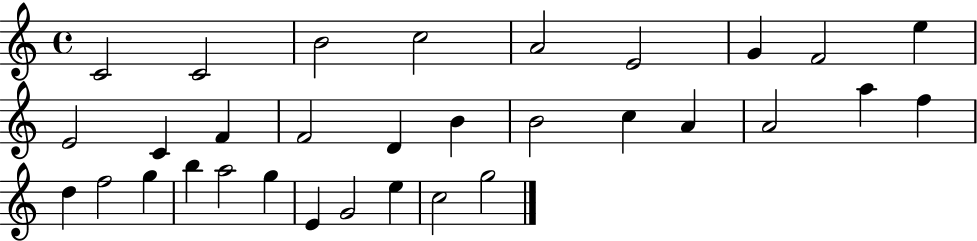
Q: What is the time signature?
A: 4/4